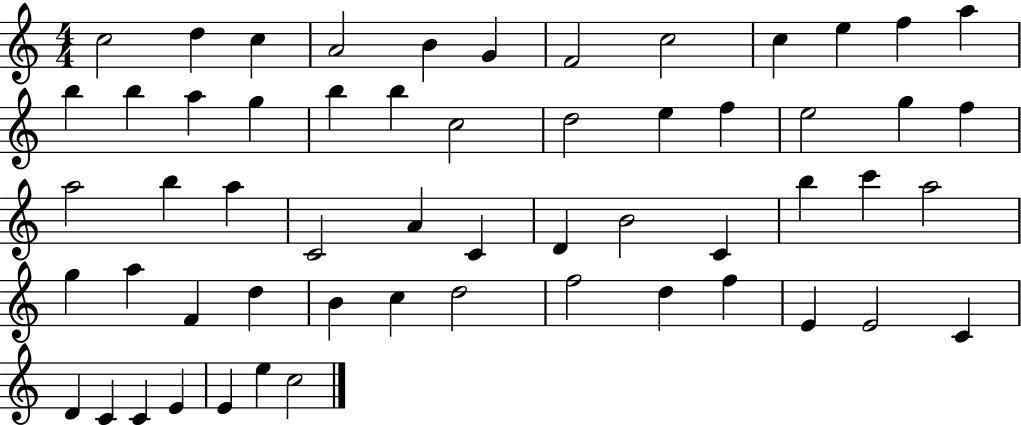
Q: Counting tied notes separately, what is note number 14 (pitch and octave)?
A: B5